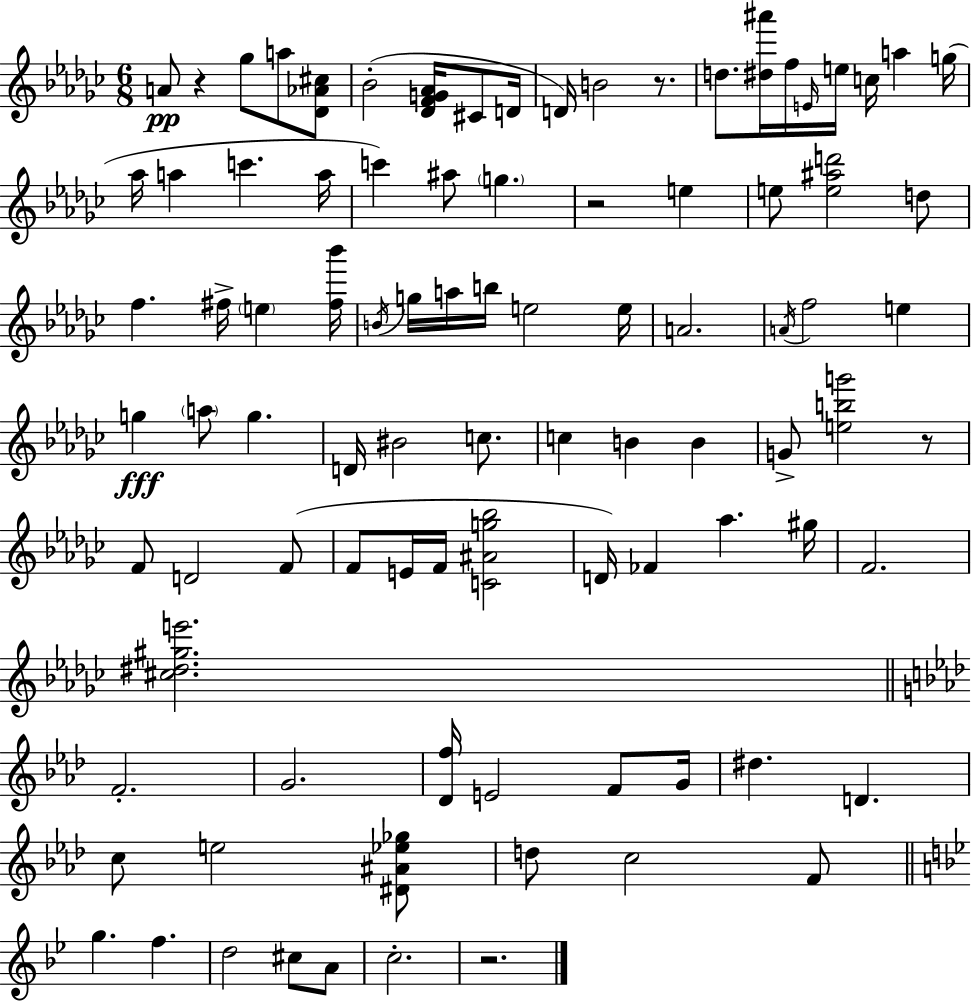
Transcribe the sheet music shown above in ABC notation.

X:1
T:
M:6/8
L:1/8
K:Ebm
!pp!=A z2 g =a [D_A^c] | (.B4 [DF=GA]/2 ^C =D/2 | =D/2) =B4 z3/2 | =d3/2 [^d^a']/2 f/2 {=E/2} =e/2 =c/2 =a2 (=g/2 |
a/2 =a2 =c'3 =a/2 | =c'2) ^a =g3 | z4 =e2 | =e [=e^a=d']4 =d |
f3 !accent!^f/2 =e2 [^fb']/2 | {/=B/2} =g/2 =a/2 =b/2 =e4 =e/2 | =A6 | {/=A/2} f4 =e2 |
!fff!=g2 =a =g3 | =D/2 ^B4 =c3/2 | =c2 =B2 =B2 | !accent!=G [=e=b=g']4 z |
F =D4 (F | F =E/2 F/2 [=C^A=gb]4 | =D/2) _F2 a3 ^g/2 | F6 |
[^c^d^g=e']6 ||
K:Fm
.F6 | G6 | [Df]/2 =E4 F G/2 | ^d3 =D3 |
c =e4 [^D^A_e_g] | =d c4 F ||
K:Bb
g3 f3 | d4 ^c A | .c6 | z6 |]